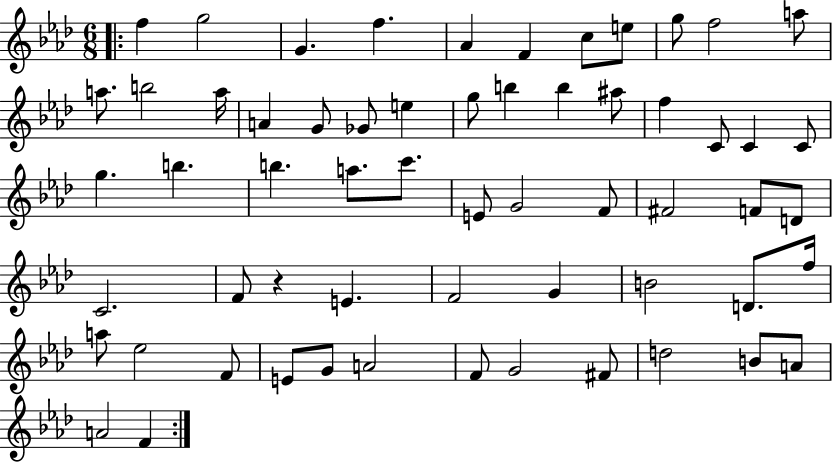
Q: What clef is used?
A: treble